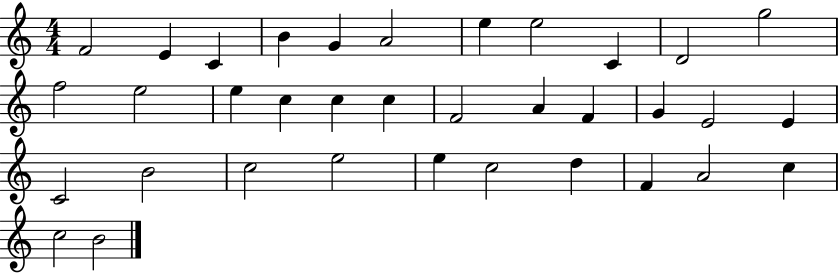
X:1
T:
M:4/4
L:1/8
K:C
F4 E2 C2 | B2 G2 A4 | e2 e4 C2 | D4 g4 |
f4 e4 | e2 c2 c2 c2 | F4 A2 F2 | G2 E4 E2 |
C4 B4 | c4 e4 | e2 c4 d2 | F2 A4 c2 |
c4 B4 |]